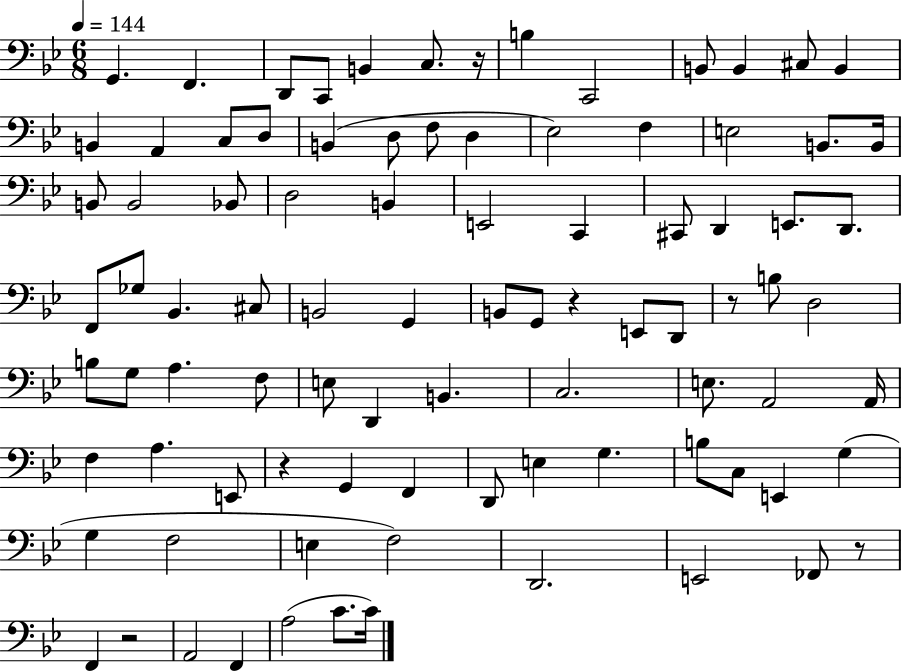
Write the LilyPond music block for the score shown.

{
  \clef bass
  \numericTimeSignature
  \time 6/8
  \key bes \major
  \tempo 4 = 144
  g,4. f,4. | d,8 c,8 b,4 c8. r16 | b4 c,2 | b,8 b,4 cis8 b,4 | \break b,4 a,4 c8 d8 | b,4( d8 f8 d4 | ees2) f4 | e2 b,8. b,16 | \break b,8 b,2 bes,8 | d2 b,4 | e,2 c,4 | cis,8 d,4 e,8. d,8. | \break f,8 ges8 bes,4. cis8 | b,2 g,4 | b,8 g,8 r4 e,8 d,8 | r8 b8 d2 | \break b8 g8 a4. f8 | e8 d,4 b,4. | c2. | e8. a,2 a,16 | \break f4 a4. e,8 | r4 g,4 f,4 | d,8 e4 g4. | b8 c8 e,4 g4( | \break g4 f2 | e4 f2) | d,2. | e,2 fes,8 r8 | \break f,4 r2 | a,2 f,4 | a2( c'8. c'16) | \bar "|."
}